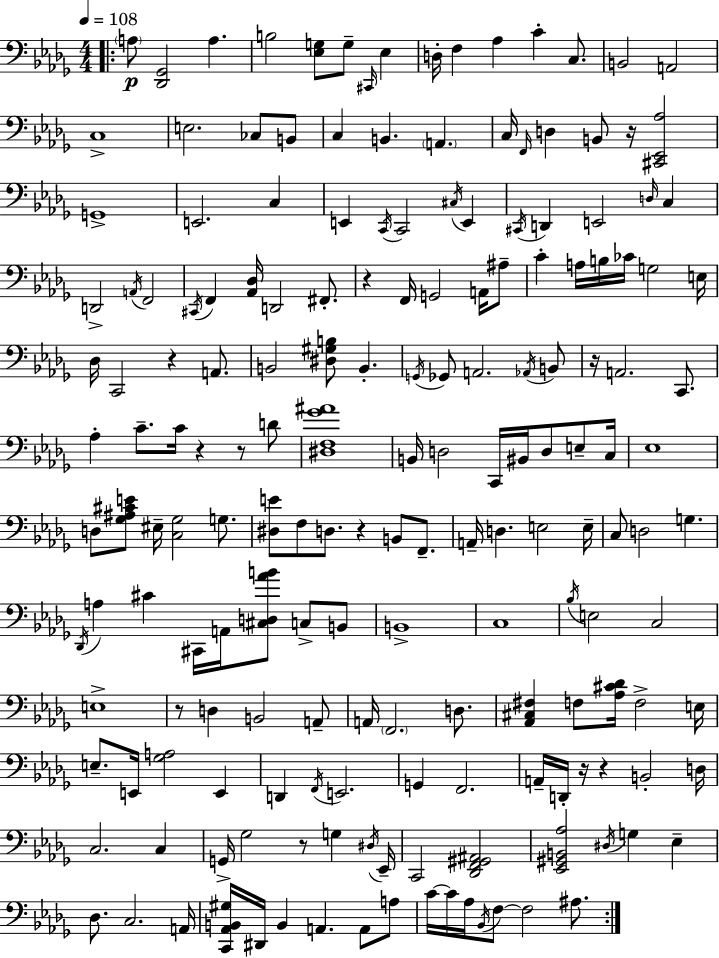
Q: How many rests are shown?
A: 11